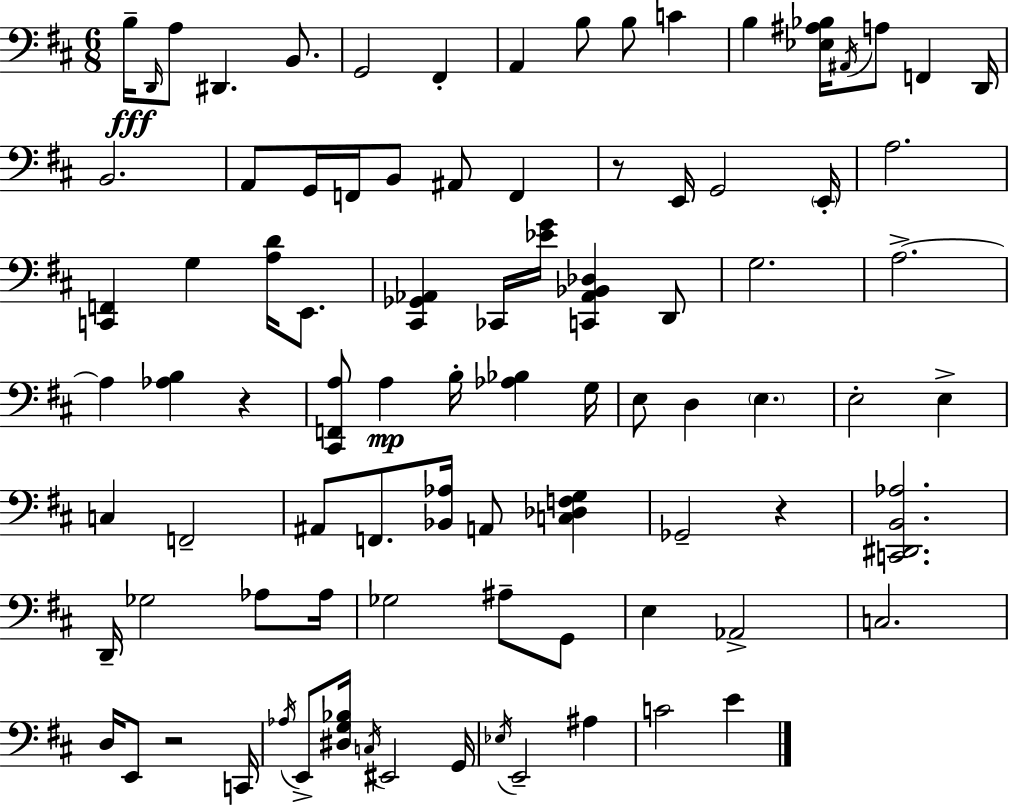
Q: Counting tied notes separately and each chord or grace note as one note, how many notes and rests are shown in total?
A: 88